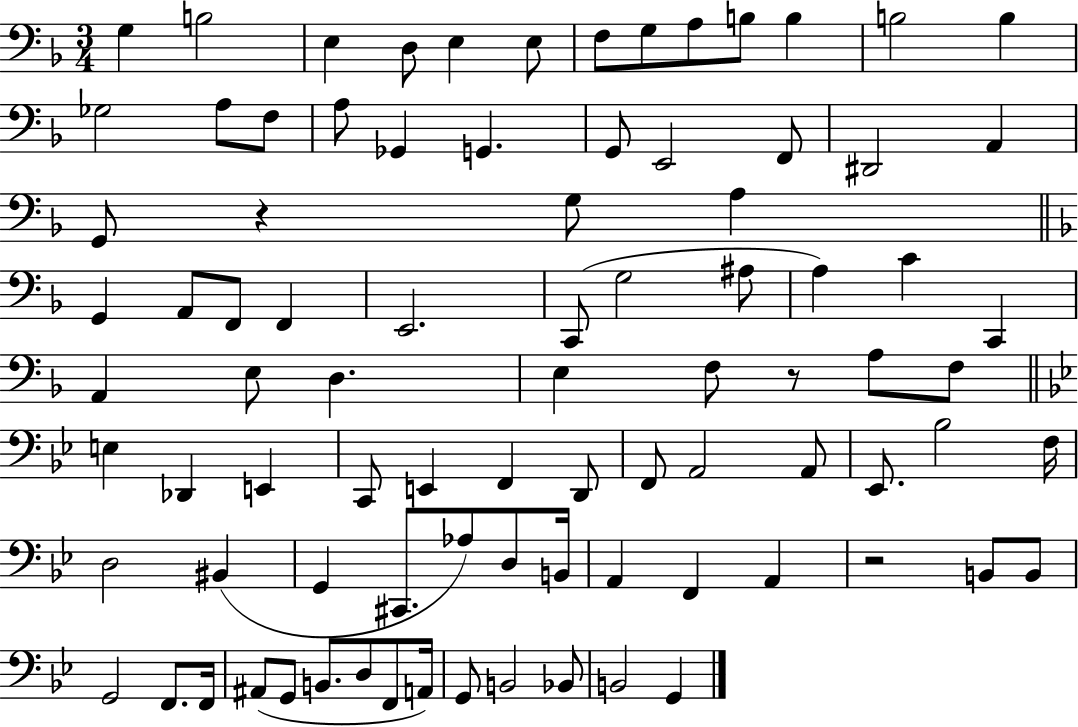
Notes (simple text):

G3/q B3/h E3/q D3/e E3/q E3/e F3/e G3/e A3/e B3/e B3/q B3/h B3/q Gb3/h A3/e F3/e A3/e Gb2/q G2/q. G2/e E2/h F2/e D#2/h A2/q G2/e R/q G3/e A3/q G2/q A2/e F2/e F2/q E2/h. C2/e G3/h A#3/e A3/q C4/q C2/q A2/q E3/e D3/q. E3/q F3/e R/e A3/e F3/e E3/q Db2/q E2/q C2/e E2/q F2/q D2/e F2/e A2/h A2/e Eb2/e. Bb3/h F3/s D3/h B#2/q G2/q C#2/e. Ab3/e D3/e B2/s A2/q F2/q A2/q R/h B2/e B2/e G2/h F2/e. F2/s A#2/e G2/e B2/e. D3/e F2/e A2/s G2/e B2/h Bb2/e B2/h G2/q